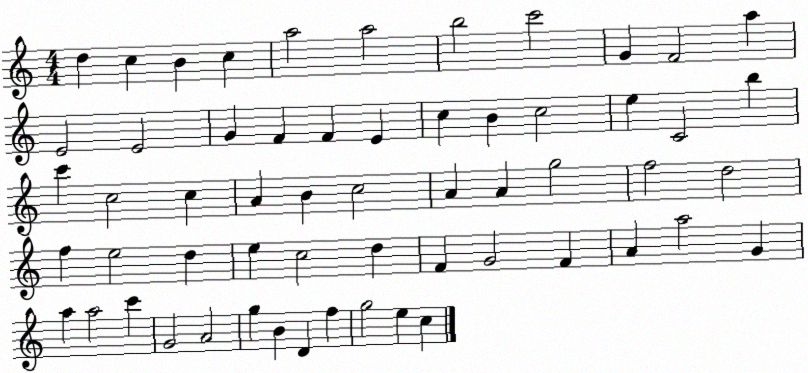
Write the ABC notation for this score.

X:1
T:
M:4/4
L:1/8
K:C
d2 c2 B2 c2 | a4 a4 | b4 c'4 | G2 F4 a2 |
E4 E4 | G2 F2 F2 E2 | c2 B2 c4 | e2 C4 b2 |
c'2 c4 c2 | A2 B2 c4 | A2 A2 g4 | f4 d4 |
f2 e4 d2 | e2 c4 d2 | F2 G4 F2 | A2 a4 G2 |
a2 a4 c'2 | G4 A4 | g2 B2 D2 f2 | g4 e2 c2 |]